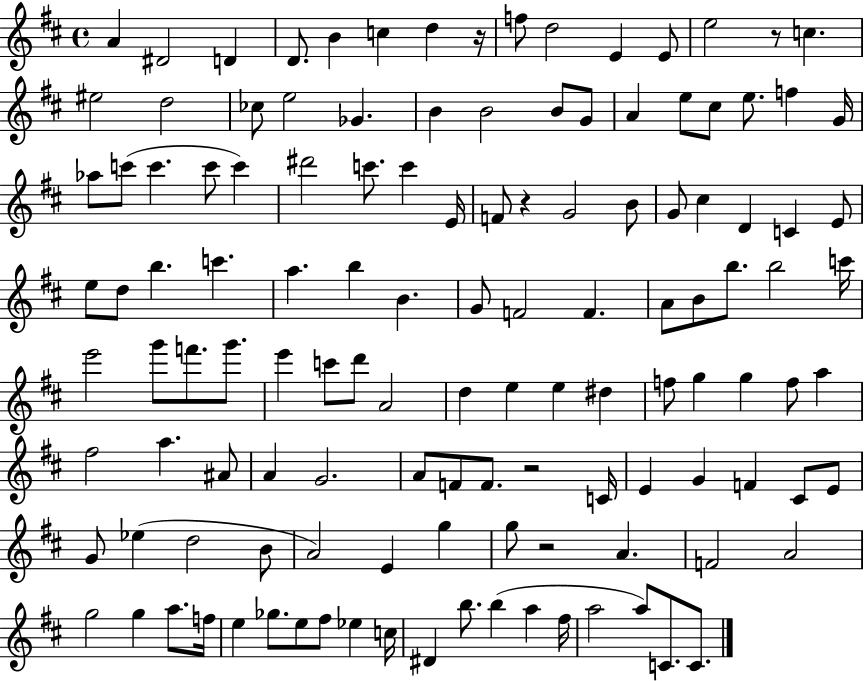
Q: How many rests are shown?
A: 5